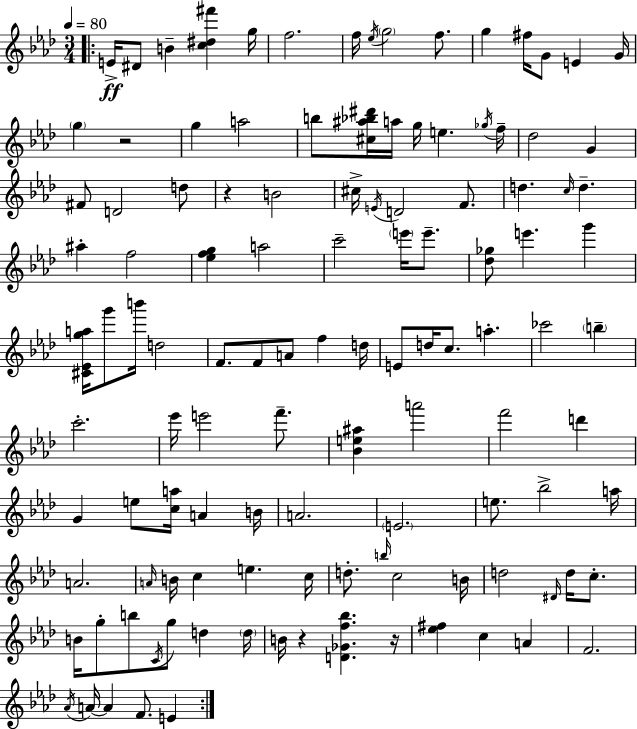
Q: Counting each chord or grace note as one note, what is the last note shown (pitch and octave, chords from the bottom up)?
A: E4